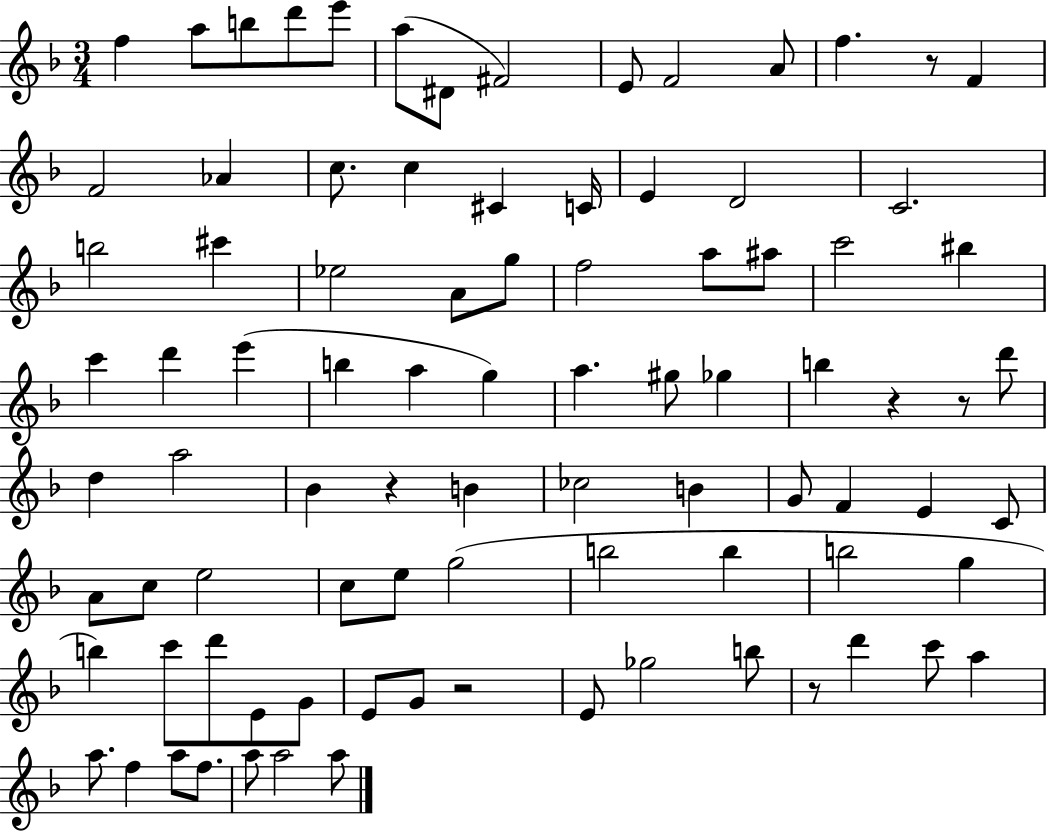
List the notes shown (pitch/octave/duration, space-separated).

F5/q A5/e B5/e D6/e E6/e A5/e D#4/e F#4/h E4/e F4/h A4/e F5/q. R/e F4/q F4/h Ab4/q C5/e. C5/q C#4/q C4/s E4/q D4/h C4/h. B5/h C#6/q Eb5/h A4/e G5/e F5/h A5/e A#5/e C6/h B#5/q C6/q D6/q E6/q B5/q A5/q G5/q A5/q. G#5/e Gb5/q B5/q R/q R/e D6/e D5/q A5/h Bb4/q R/q B4/q Cb5/h B4/q G4/e F4/q E4/q C4/e A4/e C5/e E5/h C5/e E5/e G5/h B5/h B5/q B5/h G5/q B5/q C6/e D6/e E4/e G4/e E4/e G4/e R/h E4/e Gb5/h B5/e R/e D6/q C6/e A5/q A5/e. F5/q A5/e F5/e. A5/e A5/h A5/e